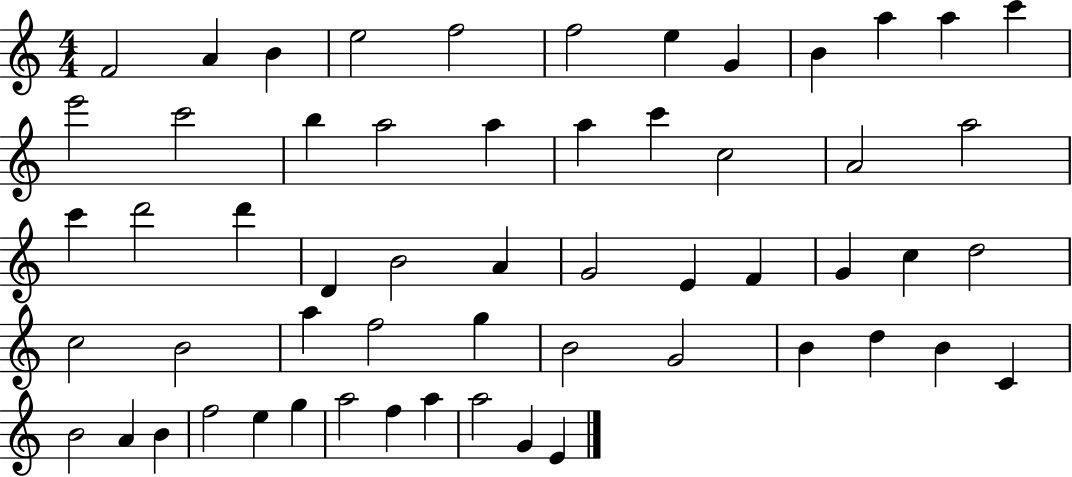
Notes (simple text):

F4/h A4/q B4/q E5/h F5/h F5/h E5/q G4/q B4/q A5/q A5/q C6/q E6/h C6/h B5/q A5/h A5/q A5/q C6/q C5/h A4/h A5/h C6/q D6/h D6/q D4/q B4/h A4/q G4/h E4/q F4/q G4/q C5/q D5/h C5/h B4/h A5/q F5/h G5/q B4/h G4/h B4/q D5/q B4/q C4/q B4/h A4/q B4/q F5/h E5/q G5/q A5/h F5/q A5/q A5/h G4/q E4/q